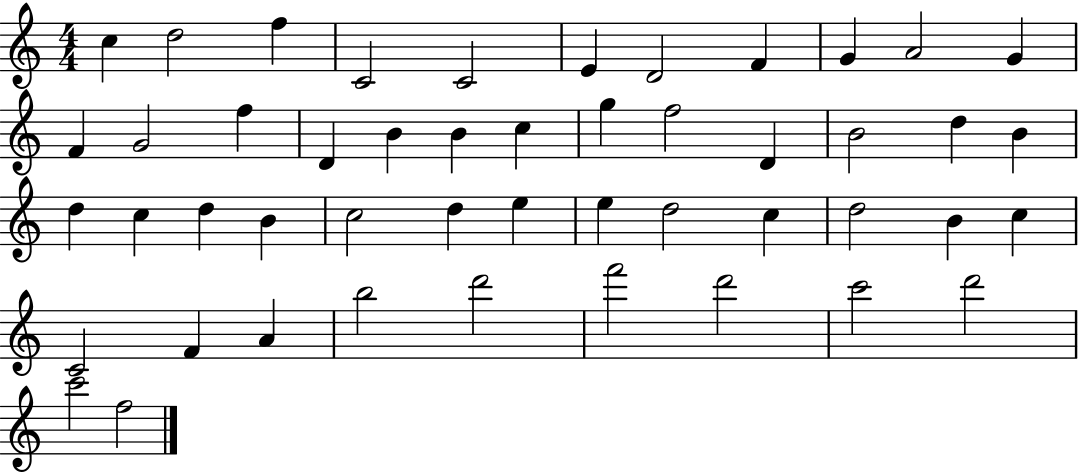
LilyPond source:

{
  \clef treble
  \numericTimeSignature
  \time 4/4
  \key c \major
  c''4 d''2 f''4 | c'2 c'2 | e'4 d'2 f'4 | g'4 a'2 g'4 | \break f'4 g'2 f''4 | d'4 b'4 b'4 c''4 | g''4 f''2 d'4 | b'2 d''4 b'4 | \break d''4 c''4 d''4 b'4 | c''2 d''4 e''4 | e''4 d''2 c''4 | d''2 b'4 c''4 | \break c'2 f'4 a'4 | b''2 d'''2 | f'''2 d'''2 | c'''2 d'''2 | \break c'''2 f''2 | \bar "|."
}